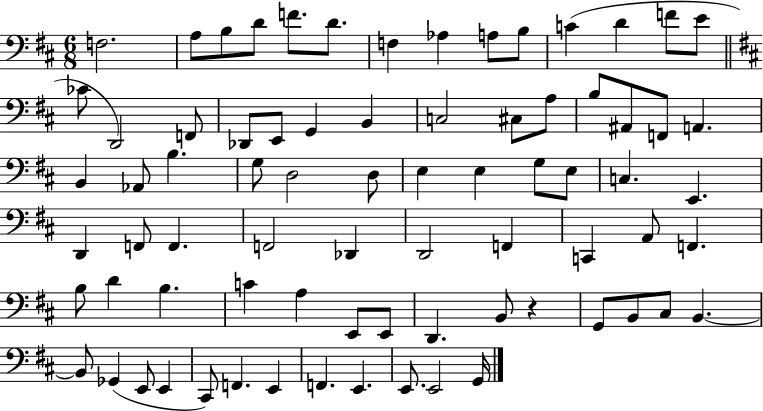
F3/h. A3/e B3/e D4/e F4/e. D4/e. F3/q Ab3/q A3/e B3/e C4/q D4/q F4/e E4/e Cb4/e D2/h F2/e Db2/e E2/e G2/q B2/q C3/h C#3/e A3/e B3/e A#2/e F2/e A2/q. B2/q Ab2/e B3/q. G3/e D3/h D3/e E3/q E3/q G3/e E3/e C3/q. E2/q. D2/q F2/e F2/q. F2/h Db2/q D2/h F2/q C2/q A2/e F2/q. B3/e D4/q B3/q. C4/q A3/q E2/e E2/e D2/q. B2/e R/q G2/e B2/e C#3/e B2/q. B2/e Gb2/q E2/e E2/q C#2/e F2/q. E2/q F2/q. E2/q. E2/e. E2/h G2/s